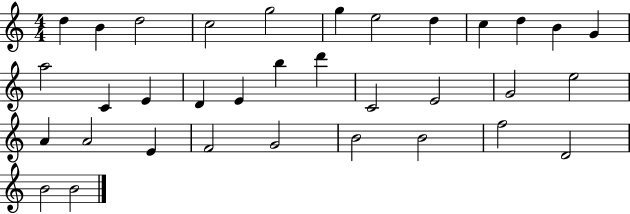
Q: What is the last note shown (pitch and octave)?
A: B4